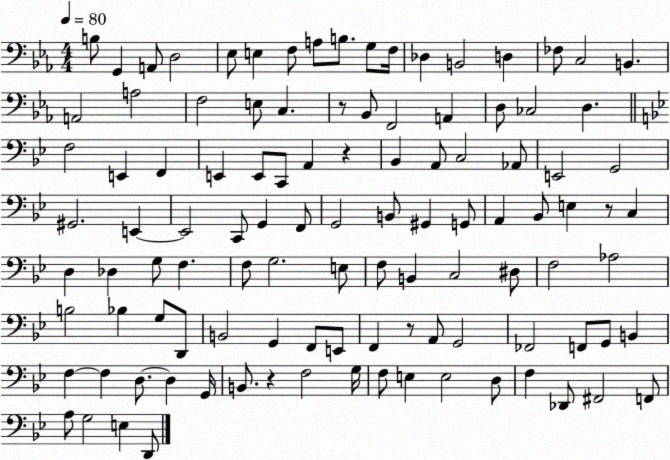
X:1
T:
M:4/4
L:1/8
Q:1/4=80
K:Eb clef=bass
=B, G,,2 =A,, D,4 | E, =E,2 F, =A, =B,3/2 G, F,/2 | _D,2 =B,,4 =D,2 | _F, C,4 =B,,3 |
=A,,4 =A,4 | F,4 =E, C,3 | z B,, F,,4 =A,,2 | D, _C,4 D,3 ||
K:Bb clef=bass
F,4 =E,,2 F,,2 | =E,,2 =E,, C,, A,,2 z2 | B,,2 A,, C,4 _A,, | =E,,4 G,,4 |
^G,,6 =E,,2- | =E,,4 C,, G,,2 F,, | G,,4 =B,, ^G,,2 =G,, | A,,2 B,, =E,2 z C,2 |
D,2 _D,2 G, F,3 | F, G,6 =E, | F, =B,,2 C,4 ^D, | F,4 _A,4 |
=B,4 _B,2 G, D,, | =B,,4 G,,2 F,, =E,, | F,,2 z A,, G,,4 | _F,,4 =F,, G,, =B,,2 |
F,2- F,2 D,3/2- D,2 G,,/2 | =B,,3/2 z2 F,4 G,/2 | F, =E,2 =E,4 D, | F,2 _D,, ^F,,4 =F,, |
A, G,4 =E,2 D,, |]